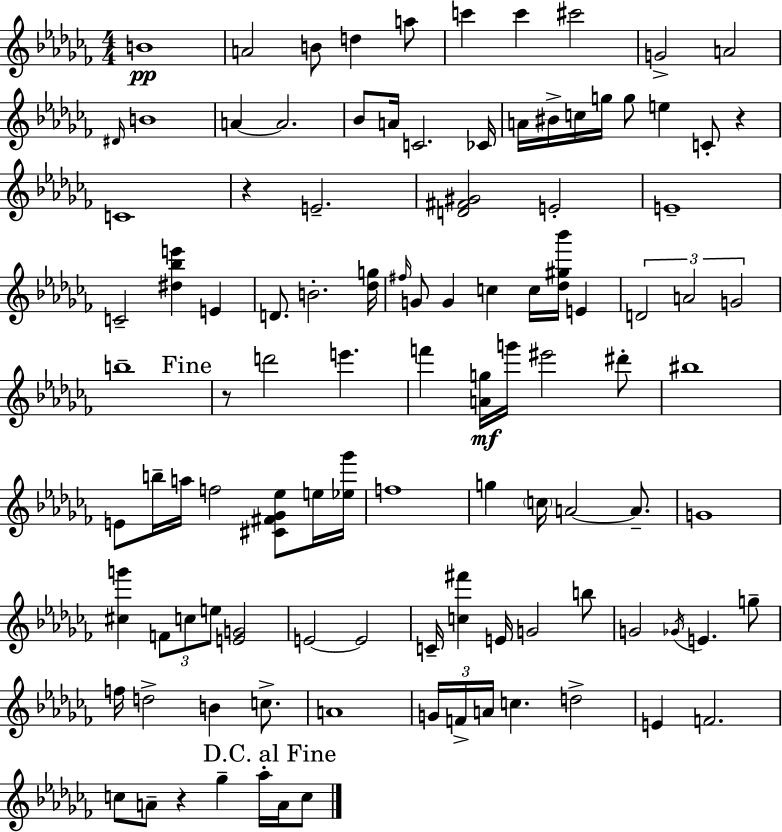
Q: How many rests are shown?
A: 4